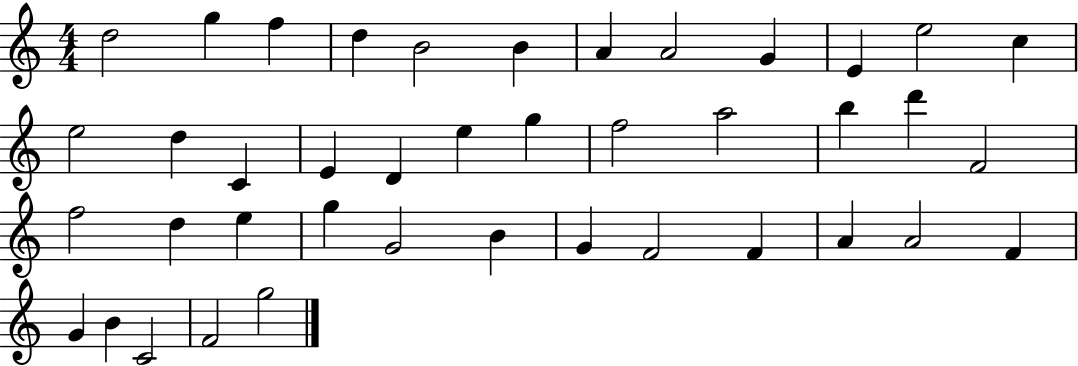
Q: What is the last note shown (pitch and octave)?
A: G5